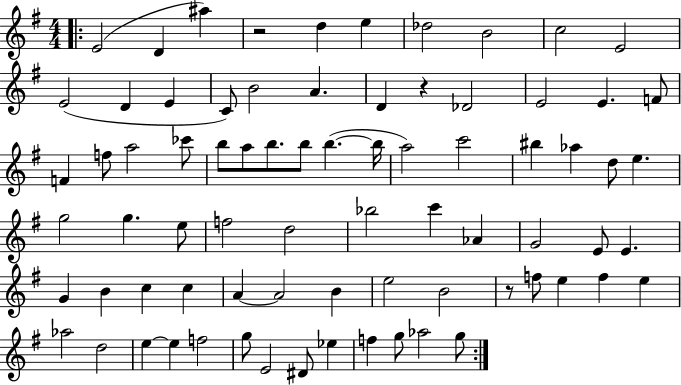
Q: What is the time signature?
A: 4/4